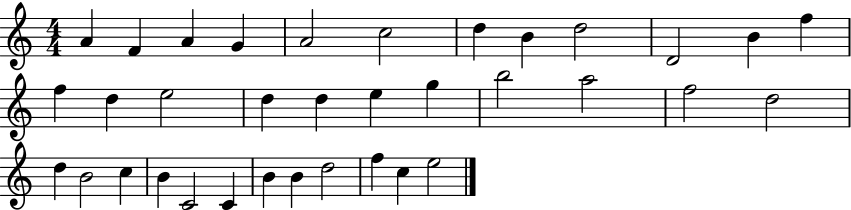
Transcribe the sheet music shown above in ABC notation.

X:1
T:
M:4/4
L:1/8
K:C
A2 F2 A2 G2 | A4 c4 | d2 B2 d4 | D4 B2 f2 |
f2 d2 e4 | d2 d2 e2 g2 | b4 a4 | f4 d4 |
d2 B4 c2 | B2 C4 C2 | B2 B2 d4 | f2 c2 e4 |]